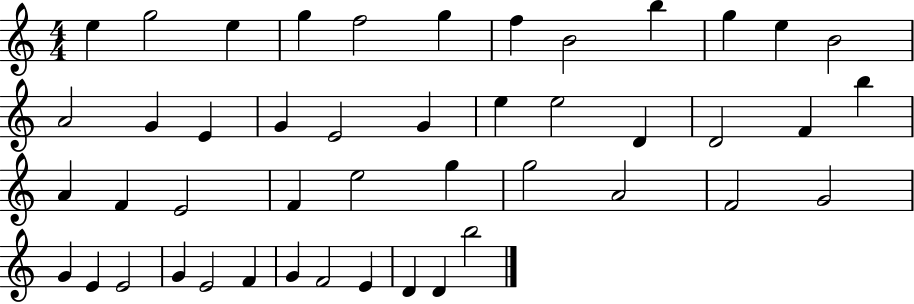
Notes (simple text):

E5/q G5/h E5/q G5/q F5/h G5/q F5/q B4/h B5/q G5/q E5/q B4/h A4/h G4/q E4/q G4/q E4/h G4/q E5/q E5/h D4/q D4/h F4/q B5/q A4/q F4/q E4/h F4/q E5/h G5/q G5/h A4/h F4/h G4/h G4/q E4/q E4/h G4/q E4/h F4/q G4/q F4/h E4/q D4/q D4/q B5/h